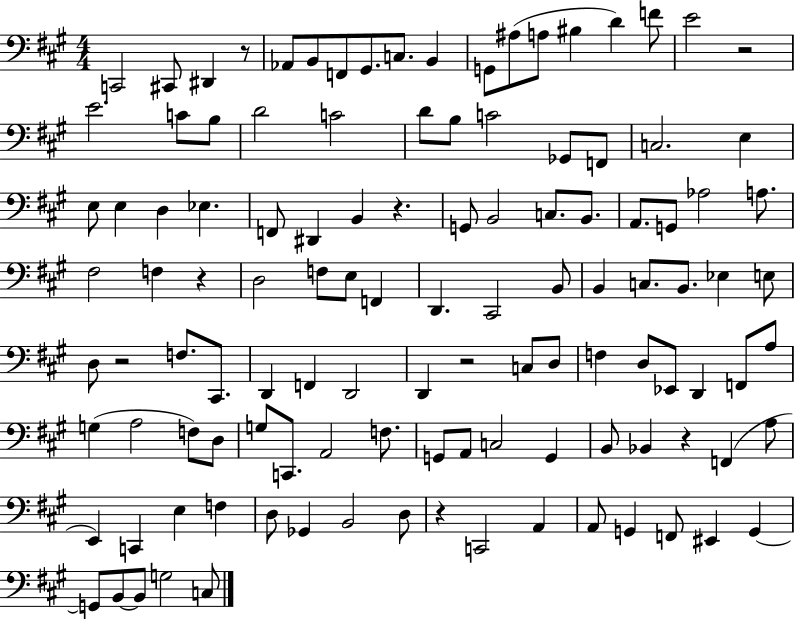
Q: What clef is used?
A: bass